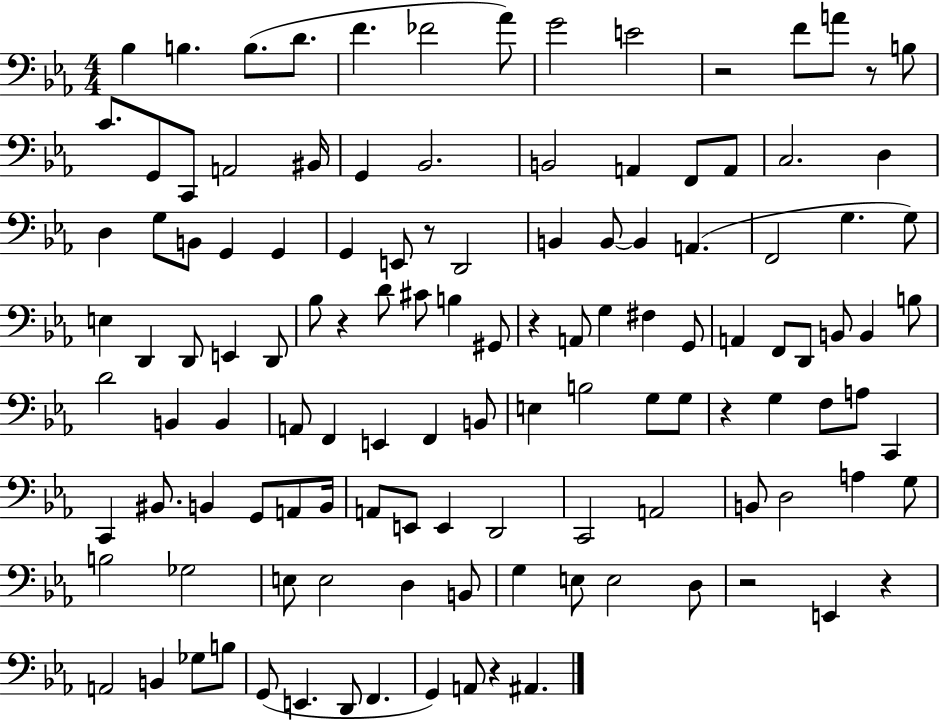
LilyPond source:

{
  \clef bass
  \numericTimeSignature
  \time 4/4
  \key ees \major
  bes4 b4. b8.( d'8. | f'4. fes'2 aes'8) | g'2 e'2 | r2 f'8 a'8 r8 b8 | \break c'8. g,8 c,8 a,2 bis,16 | g,4 bes,2. | b,2 a,4 f,8 a,8 | c2. d4 | \break d4 g8 b,8 g,4 g,4 | g,4 e,8 r8 d,2 | b,4 b,8~ b,4 a,4.( | f,2 g4. g8) | \break e4 d,4 d,8 e,4 d,8 | bes8 r4 d'8 cis'8 b4 gis,8 | r4 a,8 g4 fis4 g,8 | a,4 f,8 d,8 b,8 b,4 b8 | \break d'2 b,4 b,4 | a,8 f,4 e,4 f,4 b,8 | e4 b2 g8 g8 | r4 g4 f8 a8 c,4 | \break c,4 bis,8. b,4 g,8 a,8 b,16 | a,8 e,8 e,4 d,2 | c,2 a,2 | b,8 d2 a4 g8 | \break b2 ges2 | e8 e2 d4 b,8 | g4 e8 e2 d8 | r2 e,4 r4 | \break a,2 b,4 ges8 b8 | g,8( e,4. d,8 f,4. | g,4) a,8 r4 ais,4. | \bar "|."
}